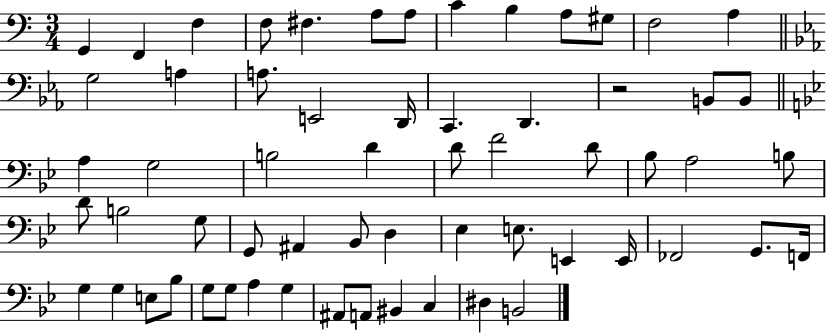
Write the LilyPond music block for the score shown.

{
  \clef bass
  \numericTimeSignature
  \time 3/4
  \key c \major
  g,4 f,4 f4 | f8 fis4. a8 a8 | c'4 b4 a8 gis8 | f2 a4 | \break \bar "||" \break \key ees \major g2 a4 | a8. e,2 d,16 | c,4. d,4. | r2 b,8 b,8 | \break \bar "||" \break \key bes \major a4 g2 | b2 d'4 | d'8 f'2 d'8 | bes8 a2 b8 | \break d'8 b2 g8 | g,8 ais,4 bes,8 d4 | ees4 e8. e,4 e,16 | fes,2 g,8. f,16 | \break g4 g4 e8 bes8 | g8 g8 a4 g4 | ais,8 a,8 bis,4 c4 | dis4 b,2 | \break \bar "|."
}